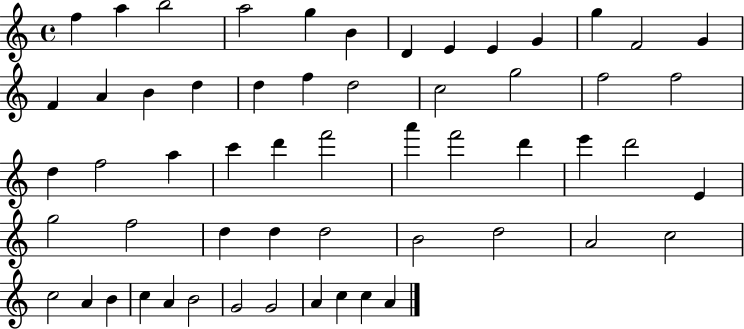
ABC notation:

X:1
T:
M:C
L:1/8
K:C
f2 a2 b4 | a4 g2 B2 | D2 E2 E2 G2 | g2 F4 G2 |
F2 A2 B2 d2 | d2 f2 d4 | c4 g4 | f4 f4 |
d2 f4 a2 | c'2 d'2 f'4 | a'2 f'4 d'2 | e'2 d'4 E2 |
g4 f4 | d2 d2 d4 | B4 d4 | A4 c4 |
c4 A2 B2 | c2 A2 B4 | G4 G4 | A2 c2 c2 A2 |]